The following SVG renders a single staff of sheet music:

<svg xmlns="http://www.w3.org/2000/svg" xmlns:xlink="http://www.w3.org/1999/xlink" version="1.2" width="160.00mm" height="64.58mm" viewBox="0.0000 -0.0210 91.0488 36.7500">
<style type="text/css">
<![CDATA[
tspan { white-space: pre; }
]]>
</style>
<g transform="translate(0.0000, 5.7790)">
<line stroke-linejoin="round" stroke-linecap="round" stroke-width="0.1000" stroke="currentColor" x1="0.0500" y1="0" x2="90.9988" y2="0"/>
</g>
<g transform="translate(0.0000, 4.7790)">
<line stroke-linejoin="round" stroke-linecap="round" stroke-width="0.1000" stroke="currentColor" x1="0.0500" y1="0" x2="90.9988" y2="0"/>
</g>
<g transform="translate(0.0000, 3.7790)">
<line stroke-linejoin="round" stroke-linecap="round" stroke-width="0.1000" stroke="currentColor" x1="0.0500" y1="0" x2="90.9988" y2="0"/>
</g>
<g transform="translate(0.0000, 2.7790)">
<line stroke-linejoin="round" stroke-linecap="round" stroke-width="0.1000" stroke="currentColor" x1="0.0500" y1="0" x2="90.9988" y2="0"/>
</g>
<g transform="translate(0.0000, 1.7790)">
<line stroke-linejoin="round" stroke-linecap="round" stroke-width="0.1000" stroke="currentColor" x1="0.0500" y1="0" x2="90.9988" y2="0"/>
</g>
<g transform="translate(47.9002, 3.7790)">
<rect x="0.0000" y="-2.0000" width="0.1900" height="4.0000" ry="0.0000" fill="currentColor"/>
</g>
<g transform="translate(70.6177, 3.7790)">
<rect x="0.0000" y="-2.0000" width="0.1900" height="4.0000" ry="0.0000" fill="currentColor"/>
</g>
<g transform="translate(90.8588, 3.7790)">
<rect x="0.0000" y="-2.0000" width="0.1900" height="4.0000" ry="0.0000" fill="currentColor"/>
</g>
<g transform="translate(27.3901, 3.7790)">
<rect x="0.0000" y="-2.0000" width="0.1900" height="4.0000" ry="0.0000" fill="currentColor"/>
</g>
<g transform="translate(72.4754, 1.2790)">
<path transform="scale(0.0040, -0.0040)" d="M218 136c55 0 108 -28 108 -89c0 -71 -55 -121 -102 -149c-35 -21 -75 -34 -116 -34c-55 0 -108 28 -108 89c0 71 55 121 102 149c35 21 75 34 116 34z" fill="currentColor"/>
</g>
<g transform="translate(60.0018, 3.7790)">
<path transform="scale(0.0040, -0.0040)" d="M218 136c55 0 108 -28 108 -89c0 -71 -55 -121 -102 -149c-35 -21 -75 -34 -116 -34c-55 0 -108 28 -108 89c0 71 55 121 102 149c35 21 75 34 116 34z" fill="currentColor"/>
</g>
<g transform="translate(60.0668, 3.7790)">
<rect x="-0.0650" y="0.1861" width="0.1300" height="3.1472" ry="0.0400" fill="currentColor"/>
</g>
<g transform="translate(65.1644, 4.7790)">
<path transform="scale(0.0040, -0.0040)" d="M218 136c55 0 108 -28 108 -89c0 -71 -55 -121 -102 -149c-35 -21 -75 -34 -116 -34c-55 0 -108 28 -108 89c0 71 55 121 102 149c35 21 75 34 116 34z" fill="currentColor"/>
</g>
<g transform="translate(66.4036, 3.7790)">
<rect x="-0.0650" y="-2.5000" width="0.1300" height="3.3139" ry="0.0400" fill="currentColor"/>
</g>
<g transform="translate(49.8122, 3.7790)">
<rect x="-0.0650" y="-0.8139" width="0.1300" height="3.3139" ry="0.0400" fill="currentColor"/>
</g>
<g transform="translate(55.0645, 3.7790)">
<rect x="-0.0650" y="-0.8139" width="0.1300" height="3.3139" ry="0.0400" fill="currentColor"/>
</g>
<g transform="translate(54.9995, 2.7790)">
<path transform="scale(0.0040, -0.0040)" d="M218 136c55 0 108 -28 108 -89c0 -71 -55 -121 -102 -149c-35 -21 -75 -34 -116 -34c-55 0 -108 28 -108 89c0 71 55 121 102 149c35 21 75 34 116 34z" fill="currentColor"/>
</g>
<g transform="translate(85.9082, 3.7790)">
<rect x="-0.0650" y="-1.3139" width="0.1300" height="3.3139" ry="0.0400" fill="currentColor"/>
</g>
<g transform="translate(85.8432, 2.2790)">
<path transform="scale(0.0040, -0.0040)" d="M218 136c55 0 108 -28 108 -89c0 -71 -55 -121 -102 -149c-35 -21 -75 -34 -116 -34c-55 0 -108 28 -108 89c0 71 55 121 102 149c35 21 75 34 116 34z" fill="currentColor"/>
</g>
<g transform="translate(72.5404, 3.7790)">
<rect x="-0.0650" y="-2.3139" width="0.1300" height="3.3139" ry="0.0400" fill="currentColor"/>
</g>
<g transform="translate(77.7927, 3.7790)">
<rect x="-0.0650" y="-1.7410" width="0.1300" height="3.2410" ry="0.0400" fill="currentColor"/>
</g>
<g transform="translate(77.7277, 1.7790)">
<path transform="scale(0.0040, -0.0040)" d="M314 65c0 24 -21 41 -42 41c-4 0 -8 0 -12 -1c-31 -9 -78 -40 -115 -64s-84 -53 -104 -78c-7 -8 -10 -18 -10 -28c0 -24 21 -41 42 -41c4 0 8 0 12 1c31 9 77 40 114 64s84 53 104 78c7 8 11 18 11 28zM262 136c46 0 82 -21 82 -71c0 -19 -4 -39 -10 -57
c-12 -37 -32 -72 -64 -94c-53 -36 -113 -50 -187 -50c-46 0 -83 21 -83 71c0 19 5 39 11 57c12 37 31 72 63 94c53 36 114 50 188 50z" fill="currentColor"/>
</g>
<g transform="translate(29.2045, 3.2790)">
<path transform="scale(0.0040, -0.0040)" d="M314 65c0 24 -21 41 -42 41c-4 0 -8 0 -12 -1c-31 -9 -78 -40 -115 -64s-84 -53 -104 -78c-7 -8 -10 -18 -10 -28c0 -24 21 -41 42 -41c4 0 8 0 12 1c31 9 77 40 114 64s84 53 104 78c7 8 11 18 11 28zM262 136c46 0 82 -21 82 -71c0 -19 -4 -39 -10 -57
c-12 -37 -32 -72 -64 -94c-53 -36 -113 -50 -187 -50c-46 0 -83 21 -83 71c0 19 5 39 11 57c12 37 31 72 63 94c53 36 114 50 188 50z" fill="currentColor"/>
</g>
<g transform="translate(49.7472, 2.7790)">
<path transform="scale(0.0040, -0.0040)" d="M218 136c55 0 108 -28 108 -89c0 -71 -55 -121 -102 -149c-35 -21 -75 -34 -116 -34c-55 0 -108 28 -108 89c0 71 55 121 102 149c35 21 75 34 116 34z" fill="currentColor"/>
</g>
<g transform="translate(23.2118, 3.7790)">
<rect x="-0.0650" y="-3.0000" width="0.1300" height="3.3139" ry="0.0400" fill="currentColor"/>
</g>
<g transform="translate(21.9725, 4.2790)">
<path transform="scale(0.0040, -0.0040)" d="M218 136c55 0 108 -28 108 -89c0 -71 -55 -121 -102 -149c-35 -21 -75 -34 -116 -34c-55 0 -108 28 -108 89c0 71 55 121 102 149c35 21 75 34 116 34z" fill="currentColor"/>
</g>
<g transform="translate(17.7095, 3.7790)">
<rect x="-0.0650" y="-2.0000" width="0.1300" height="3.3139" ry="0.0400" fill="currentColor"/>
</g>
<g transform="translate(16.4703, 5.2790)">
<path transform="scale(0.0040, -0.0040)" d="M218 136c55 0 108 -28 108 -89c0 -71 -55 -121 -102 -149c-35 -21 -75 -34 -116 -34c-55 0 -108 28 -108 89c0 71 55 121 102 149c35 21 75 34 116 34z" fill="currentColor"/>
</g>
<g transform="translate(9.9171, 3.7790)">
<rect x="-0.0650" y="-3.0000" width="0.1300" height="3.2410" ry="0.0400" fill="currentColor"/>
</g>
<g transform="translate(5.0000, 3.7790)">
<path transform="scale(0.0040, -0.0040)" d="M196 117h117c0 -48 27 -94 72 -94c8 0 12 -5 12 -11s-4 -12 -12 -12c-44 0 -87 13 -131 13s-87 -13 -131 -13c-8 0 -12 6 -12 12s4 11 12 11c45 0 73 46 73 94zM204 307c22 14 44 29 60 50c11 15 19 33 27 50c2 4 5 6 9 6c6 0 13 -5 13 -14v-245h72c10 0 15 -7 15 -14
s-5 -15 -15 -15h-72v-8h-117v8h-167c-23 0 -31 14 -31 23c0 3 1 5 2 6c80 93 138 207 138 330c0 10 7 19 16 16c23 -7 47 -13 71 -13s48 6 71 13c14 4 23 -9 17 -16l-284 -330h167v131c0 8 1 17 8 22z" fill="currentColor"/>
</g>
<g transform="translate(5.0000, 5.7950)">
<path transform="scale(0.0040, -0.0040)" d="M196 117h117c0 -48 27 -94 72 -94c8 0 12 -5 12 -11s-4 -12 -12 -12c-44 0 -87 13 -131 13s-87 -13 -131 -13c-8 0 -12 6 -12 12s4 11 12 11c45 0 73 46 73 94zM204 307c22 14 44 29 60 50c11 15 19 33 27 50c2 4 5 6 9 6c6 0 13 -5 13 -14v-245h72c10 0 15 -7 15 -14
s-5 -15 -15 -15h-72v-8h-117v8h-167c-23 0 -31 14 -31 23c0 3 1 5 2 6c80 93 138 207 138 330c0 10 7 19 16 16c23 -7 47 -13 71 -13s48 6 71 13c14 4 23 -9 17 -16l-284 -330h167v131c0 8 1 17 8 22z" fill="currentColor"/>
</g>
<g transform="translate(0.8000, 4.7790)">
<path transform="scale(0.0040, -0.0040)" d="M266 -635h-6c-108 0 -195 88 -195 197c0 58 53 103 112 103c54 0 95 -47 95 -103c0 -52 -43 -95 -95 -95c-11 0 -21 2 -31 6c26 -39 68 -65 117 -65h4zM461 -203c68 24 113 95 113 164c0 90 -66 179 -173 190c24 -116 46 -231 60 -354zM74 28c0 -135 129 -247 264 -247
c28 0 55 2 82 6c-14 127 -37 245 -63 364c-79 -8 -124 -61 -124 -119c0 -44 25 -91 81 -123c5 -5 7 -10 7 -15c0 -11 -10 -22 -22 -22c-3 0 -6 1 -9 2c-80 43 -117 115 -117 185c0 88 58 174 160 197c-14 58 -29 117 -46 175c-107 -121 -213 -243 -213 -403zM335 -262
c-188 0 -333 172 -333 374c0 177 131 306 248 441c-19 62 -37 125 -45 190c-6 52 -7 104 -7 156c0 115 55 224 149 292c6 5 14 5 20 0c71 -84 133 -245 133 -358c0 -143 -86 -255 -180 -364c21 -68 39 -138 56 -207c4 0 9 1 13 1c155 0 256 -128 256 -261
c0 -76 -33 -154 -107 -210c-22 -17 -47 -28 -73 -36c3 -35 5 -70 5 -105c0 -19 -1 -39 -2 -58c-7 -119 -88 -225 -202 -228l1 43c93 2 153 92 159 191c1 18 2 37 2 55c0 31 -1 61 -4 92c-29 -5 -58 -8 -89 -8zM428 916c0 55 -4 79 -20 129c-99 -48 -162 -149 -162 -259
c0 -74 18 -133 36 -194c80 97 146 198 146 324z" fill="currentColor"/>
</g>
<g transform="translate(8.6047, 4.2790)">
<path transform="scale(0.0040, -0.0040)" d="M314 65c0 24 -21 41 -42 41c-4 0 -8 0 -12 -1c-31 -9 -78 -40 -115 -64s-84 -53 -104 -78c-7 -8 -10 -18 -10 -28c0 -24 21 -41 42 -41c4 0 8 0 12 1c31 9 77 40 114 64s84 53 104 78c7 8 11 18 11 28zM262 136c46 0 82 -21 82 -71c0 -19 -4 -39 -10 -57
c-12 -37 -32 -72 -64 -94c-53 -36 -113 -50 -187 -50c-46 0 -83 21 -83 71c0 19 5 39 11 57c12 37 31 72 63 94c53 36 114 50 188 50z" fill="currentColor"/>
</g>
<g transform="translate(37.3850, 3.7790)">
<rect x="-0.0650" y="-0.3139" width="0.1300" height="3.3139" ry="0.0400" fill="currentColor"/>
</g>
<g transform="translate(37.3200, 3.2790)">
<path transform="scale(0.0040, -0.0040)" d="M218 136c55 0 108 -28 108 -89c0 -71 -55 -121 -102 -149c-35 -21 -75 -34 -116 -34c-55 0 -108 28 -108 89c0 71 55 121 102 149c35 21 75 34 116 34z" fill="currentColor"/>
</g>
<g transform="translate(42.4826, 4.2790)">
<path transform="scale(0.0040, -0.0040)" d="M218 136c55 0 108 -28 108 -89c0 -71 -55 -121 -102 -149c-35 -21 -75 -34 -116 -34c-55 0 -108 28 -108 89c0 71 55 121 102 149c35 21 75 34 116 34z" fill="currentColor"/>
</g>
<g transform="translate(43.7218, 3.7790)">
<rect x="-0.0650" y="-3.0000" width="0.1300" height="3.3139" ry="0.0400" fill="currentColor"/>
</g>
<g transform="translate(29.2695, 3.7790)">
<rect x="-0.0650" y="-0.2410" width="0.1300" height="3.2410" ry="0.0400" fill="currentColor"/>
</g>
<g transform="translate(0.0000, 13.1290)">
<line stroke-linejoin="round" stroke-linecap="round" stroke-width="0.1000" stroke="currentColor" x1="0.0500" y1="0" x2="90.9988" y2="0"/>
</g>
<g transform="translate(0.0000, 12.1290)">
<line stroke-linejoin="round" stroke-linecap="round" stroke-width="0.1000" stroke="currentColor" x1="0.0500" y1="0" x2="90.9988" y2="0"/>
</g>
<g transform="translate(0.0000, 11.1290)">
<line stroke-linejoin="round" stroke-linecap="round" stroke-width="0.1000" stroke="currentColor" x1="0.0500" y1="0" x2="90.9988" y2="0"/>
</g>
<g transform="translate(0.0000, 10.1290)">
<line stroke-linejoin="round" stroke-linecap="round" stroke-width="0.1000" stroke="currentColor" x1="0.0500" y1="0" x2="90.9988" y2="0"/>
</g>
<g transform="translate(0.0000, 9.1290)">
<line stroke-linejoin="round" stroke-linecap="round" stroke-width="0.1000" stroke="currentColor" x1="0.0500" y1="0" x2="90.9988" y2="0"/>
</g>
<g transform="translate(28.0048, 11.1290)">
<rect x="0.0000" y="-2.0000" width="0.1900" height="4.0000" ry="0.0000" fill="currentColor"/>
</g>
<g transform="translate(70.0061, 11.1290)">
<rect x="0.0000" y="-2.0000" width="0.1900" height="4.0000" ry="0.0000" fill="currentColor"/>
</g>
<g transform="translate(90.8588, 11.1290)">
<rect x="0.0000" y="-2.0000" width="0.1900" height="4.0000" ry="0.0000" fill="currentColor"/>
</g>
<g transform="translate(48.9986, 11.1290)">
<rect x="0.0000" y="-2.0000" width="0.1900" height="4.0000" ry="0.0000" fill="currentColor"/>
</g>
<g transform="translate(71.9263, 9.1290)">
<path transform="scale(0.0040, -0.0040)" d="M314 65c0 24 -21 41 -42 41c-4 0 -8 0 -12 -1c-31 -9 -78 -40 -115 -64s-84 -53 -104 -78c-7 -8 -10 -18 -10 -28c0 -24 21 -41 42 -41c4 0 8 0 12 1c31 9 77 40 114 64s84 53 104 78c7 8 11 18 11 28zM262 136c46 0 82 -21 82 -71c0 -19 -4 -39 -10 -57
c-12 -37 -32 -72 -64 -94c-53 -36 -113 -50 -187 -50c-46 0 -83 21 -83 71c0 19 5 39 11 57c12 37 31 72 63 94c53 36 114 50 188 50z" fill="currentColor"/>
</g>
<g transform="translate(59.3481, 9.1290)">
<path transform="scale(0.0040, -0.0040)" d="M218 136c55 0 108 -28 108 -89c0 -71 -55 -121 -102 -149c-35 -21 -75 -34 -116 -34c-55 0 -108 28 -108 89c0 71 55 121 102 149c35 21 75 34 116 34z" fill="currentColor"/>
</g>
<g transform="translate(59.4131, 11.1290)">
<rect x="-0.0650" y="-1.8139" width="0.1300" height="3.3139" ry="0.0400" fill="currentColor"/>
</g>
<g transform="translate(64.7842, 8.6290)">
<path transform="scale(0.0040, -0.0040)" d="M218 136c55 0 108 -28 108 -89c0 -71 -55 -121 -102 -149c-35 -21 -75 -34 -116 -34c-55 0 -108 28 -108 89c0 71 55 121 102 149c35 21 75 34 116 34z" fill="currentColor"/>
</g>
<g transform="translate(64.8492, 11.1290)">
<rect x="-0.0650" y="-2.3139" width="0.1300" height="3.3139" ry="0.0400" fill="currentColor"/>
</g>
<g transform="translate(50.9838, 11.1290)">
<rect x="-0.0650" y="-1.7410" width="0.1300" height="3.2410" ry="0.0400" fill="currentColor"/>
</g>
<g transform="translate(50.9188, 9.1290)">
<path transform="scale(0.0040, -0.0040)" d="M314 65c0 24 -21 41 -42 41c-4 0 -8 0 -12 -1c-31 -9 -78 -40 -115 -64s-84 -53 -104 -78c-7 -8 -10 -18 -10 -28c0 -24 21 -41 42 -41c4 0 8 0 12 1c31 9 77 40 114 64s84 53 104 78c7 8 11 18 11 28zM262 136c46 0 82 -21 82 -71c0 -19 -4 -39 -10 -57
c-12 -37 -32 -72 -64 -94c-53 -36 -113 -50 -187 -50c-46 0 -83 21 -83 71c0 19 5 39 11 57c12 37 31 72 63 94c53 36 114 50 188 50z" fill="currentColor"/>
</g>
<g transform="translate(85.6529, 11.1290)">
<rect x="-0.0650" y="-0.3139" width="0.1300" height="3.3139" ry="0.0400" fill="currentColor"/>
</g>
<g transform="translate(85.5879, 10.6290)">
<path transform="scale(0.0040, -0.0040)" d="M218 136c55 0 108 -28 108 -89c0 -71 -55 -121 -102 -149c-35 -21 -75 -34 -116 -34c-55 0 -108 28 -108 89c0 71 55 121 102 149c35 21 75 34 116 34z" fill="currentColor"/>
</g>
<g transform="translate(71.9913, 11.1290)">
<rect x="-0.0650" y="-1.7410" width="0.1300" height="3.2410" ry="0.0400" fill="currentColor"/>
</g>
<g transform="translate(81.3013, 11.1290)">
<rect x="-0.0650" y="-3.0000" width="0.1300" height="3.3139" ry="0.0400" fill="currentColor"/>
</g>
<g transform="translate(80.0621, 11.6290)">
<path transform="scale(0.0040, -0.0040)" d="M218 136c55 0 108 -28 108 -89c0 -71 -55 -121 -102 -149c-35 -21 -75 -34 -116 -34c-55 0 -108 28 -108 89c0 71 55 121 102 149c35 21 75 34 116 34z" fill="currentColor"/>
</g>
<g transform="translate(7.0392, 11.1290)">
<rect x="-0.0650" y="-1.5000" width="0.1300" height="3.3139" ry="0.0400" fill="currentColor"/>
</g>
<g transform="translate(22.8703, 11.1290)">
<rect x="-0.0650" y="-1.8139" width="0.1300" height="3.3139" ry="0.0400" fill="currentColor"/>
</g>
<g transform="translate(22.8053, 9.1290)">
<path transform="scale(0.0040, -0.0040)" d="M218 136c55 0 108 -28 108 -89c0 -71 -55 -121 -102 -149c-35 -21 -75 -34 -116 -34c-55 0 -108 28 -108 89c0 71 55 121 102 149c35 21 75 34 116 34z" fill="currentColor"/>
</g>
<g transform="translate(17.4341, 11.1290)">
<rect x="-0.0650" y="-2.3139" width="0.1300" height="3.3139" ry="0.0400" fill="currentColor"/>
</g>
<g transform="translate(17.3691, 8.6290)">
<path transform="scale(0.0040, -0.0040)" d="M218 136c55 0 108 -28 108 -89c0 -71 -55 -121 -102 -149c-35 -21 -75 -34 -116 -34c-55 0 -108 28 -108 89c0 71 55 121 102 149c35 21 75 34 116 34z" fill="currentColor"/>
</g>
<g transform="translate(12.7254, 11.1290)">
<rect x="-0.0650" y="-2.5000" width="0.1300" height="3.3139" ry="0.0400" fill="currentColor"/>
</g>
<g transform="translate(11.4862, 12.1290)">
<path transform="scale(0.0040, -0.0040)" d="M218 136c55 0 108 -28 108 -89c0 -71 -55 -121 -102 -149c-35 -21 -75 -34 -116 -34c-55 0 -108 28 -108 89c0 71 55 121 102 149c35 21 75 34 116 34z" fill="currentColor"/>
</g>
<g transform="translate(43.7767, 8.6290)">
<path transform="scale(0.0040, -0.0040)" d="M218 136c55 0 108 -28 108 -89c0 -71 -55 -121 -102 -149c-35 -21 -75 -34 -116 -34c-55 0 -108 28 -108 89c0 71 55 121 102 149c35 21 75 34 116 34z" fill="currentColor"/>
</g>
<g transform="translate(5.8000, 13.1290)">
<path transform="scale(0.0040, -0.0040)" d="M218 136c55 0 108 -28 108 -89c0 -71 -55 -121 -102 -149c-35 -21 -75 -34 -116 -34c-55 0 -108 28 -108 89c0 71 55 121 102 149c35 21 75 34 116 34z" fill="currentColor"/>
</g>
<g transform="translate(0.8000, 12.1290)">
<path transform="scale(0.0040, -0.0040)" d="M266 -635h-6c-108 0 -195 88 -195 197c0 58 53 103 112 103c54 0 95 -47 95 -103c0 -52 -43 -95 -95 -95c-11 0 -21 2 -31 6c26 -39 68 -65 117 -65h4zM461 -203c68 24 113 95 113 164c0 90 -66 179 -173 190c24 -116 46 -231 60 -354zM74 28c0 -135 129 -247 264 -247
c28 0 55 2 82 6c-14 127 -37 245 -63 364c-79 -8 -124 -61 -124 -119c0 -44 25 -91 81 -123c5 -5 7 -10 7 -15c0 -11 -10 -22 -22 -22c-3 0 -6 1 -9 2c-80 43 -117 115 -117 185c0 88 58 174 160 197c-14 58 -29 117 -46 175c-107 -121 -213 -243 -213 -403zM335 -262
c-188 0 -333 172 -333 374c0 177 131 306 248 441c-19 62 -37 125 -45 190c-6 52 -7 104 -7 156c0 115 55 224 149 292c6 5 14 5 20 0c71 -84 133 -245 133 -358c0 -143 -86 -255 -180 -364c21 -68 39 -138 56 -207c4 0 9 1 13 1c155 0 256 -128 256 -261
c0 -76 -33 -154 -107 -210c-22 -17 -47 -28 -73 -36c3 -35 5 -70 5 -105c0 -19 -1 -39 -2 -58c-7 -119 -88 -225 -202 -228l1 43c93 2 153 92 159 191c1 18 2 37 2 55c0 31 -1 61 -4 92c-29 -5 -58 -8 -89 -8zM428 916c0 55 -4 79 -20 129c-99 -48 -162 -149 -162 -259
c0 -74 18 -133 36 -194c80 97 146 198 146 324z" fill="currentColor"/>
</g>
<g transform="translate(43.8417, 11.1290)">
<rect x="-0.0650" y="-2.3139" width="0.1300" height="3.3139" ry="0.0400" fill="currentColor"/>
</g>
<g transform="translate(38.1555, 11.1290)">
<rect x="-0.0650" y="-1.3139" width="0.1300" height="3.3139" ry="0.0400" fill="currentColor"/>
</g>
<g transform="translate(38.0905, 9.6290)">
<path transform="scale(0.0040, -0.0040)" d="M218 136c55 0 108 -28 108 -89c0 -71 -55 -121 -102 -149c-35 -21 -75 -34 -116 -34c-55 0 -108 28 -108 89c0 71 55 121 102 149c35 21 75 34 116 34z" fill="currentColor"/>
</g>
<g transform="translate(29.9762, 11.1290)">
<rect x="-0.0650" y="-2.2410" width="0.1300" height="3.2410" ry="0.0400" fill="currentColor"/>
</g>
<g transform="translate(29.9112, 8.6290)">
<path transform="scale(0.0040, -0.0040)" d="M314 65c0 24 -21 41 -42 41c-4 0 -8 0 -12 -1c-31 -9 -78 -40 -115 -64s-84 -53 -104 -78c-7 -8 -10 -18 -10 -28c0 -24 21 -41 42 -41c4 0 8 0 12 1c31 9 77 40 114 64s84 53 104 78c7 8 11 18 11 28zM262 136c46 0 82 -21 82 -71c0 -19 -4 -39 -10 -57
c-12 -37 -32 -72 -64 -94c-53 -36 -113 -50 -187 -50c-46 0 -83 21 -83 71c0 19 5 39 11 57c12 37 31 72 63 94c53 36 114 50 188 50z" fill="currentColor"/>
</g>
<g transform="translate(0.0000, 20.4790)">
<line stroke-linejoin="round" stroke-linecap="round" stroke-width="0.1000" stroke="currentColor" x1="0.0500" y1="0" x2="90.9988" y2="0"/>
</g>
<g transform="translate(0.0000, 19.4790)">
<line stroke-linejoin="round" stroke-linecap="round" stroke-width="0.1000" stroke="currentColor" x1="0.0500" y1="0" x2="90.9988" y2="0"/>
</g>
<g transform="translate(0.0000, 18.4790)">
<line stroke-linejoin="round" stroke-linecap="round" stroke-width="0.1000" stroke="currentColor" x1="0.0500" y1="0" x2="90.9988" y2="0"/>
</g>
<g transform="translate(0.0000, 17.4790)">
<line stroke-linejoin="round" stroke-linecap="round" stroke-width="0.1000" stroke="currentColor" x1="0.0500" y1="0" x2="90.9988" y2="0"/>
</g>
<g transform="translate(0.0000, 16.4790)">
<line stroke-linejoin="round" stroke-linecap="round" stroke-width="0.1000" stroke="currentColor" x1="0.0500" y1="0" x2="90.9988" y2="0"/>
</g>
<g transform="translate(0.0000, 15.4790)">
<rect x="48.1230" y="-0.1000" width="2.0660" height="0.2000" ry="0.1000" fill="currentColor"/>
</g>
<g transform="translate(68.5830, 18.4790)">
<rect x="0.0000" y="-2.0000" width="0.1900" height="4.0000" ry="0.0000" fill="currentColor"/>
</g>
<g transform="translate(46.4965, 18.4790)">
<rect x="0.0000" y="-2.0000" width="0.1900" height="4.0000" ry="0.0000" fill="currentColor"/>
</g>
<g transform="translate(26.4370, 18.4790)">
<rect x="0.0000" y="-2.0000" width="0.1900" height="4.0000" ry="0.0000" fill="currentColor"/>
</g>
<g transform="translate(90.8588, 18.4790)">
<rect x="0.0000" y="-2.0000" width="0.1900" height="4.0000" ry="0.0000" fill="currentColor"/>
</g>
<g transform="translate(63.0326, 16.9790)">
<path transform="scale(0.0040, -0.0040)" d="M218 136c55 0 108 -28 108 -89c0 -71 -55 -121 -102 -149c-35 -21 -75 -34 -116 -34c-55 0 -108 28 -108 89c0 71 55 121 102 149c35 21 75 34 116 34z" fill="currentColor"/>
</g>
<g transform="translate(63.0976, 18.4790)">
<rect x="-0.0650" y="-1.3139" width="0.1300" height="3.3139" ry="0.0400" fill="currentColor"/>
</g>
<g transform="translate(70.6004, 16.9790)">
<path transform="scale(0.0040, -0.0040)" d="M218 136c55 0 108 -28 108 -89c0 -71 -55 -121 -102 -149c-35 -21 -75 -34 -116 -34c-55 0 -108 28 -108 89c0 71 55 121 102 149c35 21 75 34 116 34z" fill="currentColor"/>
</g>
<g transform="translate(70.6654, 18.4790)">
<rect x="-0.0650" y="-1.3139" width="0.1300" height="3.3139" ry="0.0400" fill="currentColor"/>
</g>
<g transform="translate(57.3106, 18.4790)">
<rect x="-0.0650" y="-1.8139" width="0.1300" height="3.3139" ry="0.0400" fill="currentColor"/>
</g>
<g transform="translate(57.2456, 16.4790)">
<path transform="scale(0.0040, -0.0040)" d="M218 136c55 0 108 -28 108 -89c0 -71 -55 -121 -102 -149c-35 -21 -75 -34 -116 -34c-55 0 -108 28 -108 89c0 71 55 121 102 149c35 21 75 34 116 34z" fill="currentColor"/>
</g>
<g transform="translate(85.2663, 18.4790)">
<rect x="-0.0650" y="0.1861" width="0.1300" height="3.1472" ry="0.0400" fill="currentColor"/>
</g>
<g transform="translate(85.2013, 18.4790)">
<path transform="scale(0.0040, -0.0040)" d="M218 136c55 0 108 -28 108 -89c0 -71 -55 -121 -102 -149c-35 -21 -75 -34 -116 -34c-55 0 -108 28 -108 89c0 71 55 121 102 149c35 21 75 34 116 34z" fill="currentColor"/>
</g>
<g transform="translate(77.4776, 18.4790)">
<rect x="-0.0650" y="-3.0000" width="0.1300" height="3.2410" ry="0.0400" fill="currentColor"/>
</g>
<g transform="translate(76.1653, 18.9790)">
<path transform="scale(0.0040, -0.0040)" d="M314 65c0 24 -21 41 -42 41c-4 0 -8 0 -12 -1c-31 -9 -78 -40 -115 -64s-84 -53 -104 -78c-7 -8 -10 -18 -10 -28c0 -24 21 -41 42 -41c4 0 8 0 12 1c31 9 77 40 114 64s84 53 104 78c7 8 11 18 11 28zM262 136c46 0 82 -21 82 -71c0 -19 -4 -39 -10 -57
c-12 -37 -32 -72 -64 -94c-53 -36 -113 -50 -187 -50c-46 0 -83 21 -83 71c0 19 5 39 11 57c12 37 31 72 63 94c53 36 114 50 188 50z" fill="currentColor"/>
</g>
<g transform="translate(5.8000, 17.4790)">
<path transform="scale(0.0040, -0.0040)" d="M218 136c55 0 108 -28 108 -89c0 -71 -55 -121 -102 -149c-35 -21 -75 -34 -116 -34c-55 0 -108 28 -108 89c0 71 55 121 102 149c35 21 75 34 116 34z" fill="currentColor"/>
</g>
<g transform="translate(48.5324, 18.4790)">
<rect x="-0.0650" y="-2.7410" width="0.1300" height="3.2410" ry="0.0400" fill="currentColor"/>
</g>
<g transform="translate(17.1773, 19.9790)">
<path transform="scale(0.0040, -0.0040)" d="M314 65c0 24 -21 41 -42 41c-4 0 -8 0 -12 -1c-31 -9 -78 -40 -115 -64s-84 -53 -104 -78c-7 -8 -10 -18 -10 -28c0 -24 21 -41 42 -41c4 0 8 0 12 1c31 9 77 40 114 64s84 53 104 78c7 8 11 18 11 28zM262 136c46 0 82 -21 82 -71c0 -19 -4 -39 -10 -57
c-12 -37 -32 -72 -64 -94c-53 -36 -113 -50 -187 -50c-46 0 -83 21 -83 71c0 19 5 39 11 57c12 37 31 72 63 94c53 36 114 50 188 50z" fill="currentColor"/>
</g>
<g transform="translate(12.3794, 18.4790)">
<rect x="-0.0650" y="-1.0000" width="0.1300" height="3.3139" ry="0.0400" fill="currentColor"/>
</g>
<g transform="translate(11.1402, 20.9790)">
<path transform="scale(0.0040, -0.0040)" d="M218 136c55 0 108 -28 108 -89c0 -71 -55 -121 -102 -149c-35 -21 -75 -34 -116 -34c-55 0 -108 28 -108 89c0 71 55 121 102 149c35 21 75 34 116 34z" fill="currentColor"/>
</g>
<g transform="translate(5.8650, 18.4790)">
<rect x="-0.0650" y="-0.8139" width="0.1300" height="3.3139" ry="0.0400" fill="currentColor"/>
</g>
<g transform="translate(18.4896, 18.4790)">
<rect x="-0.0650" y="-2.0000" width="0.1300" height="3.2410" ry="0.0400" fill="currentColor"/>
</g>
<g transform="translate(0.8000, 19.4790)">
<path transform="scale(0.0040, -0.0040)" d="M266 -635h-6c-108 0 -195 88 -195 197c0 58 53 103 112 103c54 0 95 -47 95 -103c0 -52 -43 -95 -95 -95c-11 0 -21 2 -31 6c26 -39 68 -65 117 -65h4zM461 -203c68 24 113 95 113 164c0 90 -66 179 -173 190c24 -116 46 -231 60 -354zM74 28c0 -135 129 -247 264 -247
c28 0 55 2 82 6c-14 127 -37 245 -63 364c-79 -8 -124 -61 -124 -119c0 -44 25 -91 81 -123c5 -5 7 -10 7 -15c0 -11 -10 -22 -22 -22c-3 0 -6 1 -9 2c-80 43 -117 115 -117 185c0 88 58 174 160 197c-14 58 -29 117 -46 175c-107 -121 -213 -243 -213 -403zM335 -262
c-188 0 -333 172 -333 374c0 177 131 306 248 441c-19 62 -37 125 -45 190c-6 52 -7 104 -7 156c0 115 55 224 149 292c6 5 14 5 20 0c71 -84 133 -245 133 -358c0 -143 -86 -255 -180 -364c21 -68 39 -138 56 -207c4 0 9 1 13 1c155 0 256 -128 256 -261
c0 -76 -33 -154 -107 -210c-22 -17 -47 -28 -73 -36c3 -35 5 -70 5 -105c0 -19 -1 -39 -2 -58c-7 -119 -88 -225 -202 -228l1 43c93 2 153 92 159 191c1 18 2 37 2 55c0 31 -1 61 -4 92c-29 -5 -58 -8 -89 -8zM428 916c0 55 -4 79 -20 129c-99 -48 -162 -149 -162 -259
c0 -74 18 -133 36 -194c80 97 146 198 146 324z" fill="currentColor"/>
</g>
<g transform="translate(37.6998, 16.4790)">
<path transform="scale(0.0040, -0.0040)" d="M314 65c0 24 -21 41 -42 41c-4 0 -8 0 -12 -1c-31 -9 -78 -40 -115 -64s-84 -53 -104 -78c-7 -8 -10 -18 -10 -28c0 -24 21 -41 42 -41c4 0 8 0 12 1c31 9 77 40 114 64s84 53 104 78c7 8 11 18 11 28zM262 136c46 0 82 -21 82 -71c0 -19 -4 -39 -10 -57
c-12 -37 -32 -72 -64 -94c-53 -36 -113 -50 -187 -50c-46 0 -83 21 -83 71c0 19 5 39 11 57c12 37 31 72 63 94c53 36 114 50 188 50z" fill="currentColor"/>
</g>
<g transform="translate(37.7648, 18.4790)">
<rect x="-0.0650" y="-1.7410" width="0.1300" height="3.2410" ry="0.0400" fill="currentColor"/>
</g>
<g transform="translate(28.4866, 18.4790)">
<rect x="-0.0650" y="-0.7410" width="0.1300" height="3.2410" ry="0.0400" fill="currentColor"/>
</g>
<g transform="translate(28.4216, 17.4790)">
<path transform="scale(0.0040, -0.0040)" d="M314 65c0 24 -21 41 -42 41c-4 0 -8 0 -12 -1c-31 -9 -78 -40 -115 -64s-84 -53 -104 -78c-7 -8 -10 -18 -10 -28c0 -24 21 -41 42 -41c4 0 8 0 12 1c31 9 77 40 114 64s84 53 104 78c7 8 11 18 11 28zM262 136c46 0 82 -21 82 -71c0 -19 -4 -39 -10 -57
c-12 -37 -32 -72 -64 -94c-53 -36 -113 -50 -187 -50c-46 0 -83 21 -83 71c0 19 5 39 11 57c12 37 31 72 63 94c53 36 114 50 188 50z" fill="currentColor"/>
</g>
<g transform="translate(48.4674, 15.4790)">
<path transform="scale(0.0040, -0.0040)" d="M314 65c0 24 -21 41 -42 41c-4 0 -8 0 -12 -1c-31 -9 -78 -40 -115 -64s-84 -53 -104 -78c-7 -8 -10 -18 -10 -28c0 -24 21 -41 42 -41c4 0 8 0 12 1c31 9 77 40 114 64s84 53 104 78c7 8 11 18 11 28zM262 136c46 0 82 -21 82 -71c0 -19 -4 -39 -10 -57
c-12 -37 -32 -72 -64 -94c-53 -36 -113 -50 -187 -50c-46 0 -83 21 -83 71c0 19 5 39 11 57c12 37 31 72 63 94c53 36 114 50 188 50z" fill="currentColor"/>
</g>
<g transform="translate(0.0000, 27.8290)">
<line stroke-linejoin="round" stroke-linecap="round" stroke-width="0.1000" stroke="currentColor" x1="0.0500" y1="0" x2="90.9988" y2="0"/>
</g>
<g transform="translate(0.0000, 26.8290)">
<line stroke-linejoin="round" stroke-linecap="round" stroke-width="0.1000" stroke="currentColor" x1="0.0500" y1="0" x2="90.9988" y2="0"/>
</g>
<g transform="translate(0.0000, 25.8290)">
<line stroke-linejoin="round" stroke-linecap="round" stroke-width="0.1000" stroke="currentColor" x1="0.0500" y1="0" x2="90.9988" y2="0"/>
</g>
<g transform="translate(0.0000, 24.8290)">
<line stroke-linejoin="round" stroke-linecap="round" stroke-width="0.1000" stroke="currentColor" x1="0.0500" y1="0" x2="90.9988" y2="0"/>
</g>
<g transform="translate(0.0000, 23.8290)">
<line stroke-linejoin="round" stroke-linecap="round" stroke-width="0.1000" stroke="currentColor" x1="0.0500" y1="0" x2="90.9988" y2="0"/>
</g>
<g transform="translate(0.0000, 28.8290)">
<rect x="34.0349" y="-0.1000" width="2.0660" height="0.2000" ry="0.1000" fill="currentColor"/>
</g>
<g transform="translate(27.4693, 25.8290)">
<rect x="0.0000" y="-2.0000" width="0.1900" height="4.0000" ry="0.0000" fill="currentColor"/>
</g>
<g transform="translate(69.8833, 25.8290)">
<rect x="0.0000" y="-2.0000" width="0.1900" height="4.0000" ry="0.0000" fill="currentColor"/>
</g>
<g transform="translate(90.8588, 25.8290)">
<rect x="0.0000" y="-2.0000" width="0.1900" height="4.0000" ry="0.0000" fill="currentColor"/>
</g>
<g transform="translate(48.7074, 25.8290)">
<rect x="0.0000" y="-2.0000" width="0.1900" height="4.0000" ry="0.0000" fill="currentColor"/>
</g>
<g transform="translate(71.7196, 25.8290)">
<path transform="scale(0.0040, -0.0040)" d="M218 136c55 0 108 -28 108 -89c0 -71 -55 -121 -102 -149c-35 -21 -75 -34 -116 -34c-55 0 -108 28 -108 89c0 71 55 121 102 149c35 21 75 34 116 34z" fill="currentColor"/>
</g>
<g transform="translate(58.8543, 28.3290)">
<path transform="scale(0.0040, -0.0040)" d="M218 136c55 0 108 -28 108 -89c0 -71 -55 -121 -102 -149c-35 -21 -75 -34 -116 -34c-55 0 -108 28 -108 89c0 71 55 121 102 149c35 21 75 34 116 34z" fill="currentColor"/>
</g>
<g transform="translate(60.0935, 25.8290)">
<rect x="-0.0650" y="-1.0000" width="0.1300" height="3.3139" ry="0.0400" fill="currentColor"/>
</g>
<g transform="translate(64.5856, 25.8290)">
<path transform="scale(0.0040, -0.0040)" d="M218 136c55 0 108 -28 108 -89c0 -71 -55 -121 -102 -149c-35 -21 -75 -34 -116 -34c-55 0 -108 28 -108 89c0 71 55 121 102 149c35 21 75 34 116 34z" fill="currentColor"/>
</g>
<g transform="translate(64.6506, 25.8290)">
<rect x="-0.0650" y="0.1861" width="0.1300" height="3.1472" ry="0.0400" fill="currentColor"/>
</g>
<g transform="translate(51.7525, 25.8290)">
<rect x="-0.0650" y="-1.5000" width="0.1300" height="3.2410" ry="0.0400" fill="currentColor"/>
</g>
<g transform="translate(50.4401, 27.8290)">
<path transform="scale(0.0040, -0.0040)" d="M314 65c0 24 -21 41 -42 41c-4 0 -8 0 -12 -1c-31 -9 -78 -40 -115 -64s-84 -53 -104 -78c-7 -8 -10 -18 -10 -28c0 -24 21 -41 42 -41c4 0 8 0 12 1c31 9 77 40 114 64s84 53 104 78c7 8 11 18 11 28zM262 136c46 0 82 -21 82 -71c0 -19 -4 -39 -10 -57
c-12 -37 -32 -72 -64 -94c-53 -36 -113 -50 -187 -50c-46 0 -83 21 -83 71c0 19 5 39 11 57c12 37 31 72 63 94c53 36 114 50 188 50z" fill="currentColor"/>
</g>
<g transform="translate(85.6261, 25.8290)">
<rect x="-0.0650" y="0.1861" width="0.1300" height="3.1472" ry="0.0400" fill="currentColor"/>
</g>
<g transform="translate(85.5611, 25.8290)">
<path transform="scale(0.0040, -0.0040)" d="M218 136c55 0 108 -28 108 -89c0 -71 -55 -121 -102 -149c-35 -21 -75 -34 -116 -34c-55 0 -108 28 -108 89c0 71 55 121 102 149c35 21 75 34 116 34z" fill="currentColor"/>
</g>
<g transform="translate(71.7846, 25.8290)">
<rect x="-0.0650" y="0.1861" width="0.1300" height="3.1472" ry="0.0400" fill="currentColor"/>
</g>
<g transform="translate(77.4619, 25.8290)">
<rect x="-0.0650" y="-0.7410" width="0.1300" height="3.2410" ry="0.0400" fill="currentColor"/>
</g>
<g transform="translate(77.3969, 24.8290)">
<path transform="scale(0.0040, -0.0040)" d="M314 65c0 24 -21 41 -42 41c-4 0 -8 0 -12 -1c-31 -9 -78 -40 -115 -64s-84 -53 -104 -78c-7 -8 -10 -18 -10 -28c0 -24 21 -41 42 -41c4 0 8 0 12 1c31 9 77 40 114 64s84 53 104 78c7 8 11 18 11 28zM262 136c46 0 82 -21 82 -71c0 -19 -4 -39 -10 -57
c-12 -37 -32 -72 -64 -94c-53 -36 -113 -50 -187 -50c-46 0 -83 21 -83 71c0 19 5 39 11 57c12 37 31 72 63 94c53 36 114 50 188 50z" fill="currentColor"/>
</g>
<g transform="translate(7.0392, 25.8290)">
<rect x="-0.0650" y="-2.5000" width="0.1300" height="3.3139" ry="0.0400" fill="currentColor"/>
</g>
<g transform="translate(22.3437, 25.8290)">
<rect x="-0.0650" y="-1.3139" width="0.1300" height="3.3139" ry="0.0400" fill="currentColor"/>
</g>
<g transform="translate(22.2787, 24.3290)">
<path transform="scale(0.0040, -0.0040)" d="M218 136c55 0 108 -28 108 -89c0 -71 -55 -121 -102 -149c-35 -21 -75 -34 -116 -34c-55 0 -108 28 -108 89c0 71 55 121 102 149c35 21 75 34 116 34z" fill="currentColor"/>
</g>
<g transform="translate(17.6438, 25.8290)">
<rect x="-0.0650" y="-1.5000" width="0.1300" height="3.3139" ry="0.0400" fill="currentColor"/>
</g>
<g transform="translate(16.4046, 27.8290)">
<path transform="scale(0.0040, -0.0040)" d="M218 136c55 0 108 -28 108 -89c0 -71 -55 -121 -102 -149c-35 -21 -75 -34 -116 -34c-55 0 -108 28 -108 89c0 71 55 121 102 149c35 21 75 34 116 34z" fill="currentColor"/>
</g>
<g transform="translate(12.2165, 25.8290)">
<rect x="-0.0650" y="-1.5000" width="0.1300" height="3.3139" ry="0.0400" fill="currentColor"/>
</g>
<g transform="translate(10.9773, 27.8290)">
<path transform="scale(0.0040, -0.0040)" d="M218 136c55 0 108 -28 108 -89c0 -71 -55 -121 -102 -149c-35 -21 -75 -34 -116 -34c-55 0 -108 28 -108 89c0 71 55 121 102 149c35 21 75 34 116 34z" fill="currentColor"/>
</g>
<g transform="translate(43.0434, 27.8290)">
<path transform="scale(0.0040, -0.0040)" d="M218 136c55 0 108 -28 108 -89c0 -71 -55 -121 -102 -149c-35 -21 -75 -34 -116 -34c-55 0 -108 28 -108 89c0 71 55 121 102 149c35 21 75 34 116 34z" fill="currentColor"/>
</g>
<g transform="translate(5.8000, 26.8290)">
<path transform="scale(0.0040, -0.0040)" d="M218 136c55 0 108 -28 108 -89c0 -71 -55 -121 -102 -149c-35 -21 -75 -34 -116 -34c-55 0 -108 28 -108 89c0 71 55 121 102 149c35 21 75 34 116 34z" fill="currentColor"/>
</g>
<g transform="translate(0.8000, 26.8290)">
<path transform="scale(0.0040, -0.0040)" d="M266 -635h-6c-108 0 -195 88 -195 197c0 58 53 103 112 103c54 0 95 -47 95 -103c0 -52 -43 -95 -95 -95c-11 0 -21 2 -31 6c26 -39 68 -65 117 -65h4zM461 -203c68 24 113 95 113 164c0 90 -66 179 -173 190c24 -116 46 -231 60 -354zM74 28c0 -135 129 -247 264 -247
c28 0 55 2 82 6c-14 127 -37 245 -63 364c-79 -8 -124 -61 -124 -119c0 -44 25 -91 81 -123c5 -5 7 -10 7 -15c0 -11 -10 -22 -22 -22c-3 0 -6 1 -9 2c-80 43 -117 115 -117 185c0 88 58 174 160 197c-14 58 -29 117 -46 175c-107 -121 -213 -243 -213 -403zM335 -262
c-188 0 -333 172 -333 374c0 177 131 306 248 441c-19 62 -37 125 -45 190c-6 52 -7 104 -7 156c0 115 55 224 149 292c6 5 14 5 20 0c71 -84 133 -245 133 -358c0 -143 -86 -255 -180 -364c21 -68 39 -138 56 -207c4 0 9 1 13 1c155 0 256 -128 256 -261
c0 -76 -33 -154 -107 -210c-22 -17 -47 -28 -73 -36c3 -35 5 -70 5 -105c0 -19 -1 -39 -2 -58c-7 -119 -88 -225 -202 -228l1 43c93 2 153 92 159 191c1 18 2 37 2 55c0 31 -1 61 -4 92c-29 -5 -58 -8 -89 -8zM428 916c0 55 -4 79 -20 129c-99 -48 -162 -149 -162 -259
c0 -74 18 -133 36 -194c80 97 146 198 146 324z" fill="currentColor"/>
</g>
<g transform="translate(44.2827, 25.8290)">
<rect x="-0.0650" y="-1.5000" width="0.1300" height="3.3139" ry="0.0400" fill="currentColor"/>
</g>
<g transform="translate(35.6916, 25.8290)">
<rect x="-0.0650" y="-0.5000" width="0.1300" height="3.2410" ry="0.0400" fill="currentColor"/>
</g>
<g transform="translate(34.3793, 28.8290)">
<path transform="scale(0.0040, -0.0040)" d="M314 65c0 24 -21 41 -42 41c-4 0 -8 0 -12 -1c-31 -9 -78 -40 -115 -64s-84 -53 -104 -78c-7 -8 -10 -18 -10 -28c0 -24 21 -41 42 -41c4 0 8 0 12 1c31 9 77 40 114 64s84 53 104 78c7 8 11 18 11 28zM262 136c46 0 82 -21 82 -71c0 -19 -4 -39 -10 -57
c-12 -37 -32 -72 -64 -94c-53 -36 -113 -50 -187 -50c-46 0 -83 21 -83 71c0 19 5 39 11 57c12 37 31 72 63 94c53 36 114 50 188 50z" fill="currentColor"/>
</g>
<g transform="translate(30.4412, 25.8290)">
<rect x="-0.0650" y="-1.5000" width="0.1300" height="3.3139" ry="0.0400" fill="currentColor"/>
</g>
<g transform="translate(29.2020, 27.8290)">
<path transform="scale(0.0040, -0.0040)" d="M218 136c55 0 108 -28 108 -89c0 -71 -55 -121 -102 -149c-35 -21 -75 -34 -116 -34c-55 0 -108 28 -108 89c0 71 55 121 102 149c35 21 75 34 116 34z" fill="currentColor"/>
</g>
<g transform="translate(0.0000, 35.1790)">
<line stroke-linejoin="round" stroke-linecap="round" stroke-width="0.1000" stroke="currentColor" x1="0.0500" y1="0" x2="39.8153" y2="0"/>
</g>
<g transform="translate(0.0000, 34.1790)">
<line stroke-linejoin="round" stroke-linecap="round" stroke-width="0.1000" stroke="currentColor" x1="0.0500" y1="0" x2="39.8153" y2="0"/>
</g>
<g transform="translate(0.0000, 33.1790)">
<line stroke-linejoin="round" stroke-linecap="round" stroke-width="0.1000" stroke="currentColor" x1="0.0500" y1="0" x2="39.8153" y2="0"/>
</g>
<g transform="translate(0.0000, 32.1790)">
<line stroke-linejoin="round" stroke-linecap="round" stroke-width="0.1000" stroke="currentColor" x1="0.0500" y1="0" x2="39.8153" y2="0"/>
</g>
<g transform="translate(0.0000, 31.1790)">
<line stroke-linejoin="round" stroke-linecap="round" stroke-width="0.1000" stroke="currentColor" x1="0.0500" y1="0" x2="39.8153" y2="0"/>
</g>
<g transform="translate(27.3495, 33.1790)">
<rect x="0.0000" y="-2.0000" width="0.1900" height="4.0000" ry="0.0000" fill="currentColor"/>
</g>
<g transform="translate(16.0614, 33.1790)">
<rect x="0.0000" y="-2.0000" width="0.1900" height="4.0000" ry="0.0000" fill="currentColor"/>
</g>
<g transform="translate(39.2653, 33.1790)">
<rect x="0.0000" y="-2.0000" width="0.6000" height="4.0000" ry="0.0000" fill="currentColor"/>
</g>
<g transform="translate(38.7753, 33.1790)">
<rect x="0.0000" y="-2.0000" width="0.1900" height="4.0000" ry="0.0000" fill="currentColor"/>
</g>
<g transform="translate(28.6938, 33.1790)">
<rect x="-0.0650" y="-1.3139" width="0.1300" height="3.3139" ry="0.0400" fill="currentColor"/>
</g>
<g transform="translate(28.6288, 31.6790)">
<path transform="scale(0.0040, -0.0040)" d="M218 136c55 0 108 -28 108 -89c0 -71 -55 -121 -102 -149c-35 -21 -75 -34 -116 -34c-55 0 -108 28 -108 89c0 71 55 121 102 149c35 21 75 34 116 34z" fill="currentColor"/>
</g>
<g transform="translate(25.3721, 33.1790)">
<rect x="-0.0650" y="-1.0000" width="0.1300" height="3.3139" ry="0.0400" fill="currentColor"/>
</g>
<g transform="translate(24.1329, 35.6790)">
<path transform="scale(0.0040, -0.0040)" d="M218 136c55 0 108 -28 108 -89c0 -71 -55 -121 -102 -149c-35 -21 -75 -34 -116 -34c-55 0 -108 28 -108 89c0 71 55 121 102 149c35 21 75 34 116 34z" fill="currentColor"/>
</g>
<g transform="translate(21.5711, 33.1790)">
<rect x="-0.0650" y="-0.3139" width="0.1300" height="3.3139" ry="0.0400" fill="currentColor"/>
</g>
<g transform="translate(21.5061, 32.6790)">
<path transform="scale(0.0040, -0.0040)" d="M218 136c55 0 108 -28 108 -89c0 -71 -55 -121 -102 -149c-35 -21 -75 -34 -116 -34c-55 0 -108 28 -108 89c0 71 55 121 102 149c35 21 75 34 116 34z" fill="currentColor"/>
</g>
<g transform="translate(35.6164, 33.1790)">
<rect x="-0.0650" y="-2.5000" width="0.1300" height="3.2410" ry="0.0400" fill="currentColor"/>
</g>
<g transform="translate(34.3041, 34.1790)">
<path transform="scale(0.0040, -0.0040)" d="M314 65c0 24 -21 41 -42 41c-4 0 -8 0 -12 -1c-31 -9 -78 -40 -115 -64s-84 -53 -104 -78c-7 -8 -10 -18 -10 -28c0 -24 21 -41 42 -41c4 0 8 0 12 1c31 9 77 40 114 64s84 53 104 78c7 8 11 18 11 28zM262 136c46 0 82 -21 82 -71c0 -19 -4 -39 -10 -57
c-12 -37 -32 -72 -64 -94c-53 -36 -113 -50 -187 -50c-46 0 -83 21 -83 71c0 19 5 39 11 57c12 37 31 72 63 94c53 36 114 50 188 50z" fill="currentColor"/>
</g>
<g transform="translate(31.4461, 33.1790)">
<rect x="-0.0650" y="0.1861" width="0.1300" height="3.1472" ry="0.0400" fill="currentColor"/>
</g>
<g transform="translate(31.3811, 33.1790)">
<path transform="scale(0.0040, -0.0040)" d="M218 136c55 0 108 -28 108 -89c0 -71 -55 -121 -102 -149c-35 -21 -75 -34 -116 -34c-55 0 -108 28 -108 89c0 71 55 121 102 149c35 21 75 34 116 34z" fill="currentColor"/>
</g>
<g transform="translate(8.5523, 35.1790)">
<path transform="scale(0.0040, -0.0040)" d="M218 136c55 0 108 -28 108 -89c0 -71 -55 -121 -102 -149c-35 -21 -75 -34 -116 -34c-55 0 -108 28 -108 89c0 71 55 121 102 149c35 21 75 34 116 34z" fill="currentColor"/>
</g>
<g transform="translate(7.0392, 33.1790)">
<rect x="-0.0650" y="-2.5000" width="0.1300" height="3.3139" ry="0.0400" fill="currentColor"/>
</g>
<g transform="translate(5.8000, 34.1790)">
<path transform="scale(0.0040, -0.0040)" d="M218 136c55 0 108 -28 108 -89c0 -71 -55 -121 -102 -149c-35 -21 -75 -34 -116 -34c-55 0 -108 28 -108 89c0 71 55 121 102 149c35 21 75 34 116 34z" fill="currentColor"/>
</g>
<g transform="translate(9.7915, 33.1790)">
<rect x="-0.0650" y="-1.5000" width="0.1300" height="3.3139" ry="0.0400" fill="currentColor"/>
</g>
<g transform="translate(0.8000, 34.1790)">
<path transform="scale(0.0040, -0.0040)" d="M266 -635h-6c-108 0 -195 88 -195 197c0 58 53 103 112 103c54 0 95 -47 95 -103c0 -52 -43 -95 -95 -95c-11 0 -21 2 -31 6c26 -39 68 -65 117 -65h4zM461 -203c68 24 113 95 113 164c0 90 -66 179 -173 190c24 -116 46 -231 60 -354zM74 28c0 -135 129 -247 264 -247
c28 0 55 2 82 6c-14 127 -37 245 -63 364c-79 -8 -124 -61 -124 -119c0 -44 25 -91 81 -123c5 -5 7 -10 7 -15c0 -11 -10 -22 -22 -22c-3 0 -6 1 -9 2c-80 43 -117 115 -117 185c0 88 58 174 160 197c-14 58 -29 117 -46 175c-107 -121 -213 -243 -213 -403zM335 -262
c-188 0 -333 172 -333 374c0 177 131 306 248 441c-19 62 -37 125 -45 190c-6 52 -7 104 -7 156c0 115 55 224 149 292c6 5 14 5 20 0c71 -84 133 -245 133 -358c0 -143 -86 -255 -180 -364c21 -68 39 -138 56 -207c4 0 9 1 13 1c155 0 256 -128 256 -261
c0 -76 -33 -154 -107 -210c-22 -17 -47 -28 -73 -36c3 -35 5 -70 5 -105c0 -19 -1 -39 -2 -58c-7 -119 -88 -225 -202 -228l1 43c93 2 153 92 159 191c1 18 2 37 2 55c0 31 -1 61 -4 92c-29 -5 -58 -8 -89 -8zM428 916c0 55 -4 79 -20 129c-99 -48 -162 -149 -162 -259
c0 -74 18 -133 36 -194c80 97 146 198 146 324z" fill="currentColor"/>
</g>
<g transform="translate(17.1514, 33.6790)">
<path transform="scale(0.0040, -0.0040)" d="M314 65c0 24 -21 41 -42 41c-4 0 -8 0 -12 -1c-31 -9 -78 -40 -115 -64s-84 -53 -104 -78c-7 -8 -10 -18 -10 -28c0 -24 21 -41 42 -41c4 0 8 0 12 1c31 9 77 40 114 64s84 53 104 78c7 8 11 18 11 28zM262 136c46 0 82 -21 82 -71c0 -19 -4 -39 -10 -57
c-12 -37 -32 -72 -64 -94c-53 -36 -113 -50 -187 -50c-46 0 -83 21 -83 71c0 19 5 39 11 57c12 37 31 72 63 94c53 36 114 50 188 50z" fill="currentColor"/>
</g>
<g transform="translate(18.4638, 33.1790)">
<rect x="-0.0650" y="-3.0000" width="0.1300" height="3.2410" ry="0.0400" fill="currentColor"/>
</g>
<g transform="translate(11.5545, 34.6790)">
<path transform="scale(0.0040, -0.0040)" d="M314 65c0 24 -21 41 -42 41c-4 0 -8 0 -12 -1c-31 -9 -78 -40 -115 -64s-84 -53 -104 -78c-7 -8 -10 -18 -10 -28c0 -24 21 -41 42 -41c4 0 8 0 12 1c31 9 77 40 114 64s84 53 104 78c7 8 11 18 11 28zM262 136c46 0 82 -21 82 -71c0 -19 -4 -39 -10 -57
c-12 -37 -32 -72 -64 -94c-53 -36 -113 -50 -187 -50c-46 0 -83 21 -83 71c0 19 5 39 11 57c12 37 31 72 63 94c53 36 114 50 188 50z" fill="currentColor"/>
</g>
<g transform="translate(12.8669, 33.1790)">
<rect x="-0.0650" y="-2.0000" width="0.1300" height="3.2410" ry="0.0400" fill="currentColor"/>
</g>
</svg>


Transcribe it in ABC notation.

X:1
T:
M:4/4
L:1/8
K:C
A4 F2 A2 | c4 c2 A2 | d2 d2 B2 G2 | g2 f4 e2 |
E2 G2 g2 f2 | g4 e2 g2 | f4 f2 g2 | f4 A2 c2 |
d2 D2 F4 | d4 f4 | a4 f2 e2 | e2 A4 B2 |
G2 E2 E2 e2 | E2 C4 E2 | E4 D2 B2 | B2 d4 B2 |
G2 E2 F4 | A4 c2 D2 | e2 B2 G4 |]